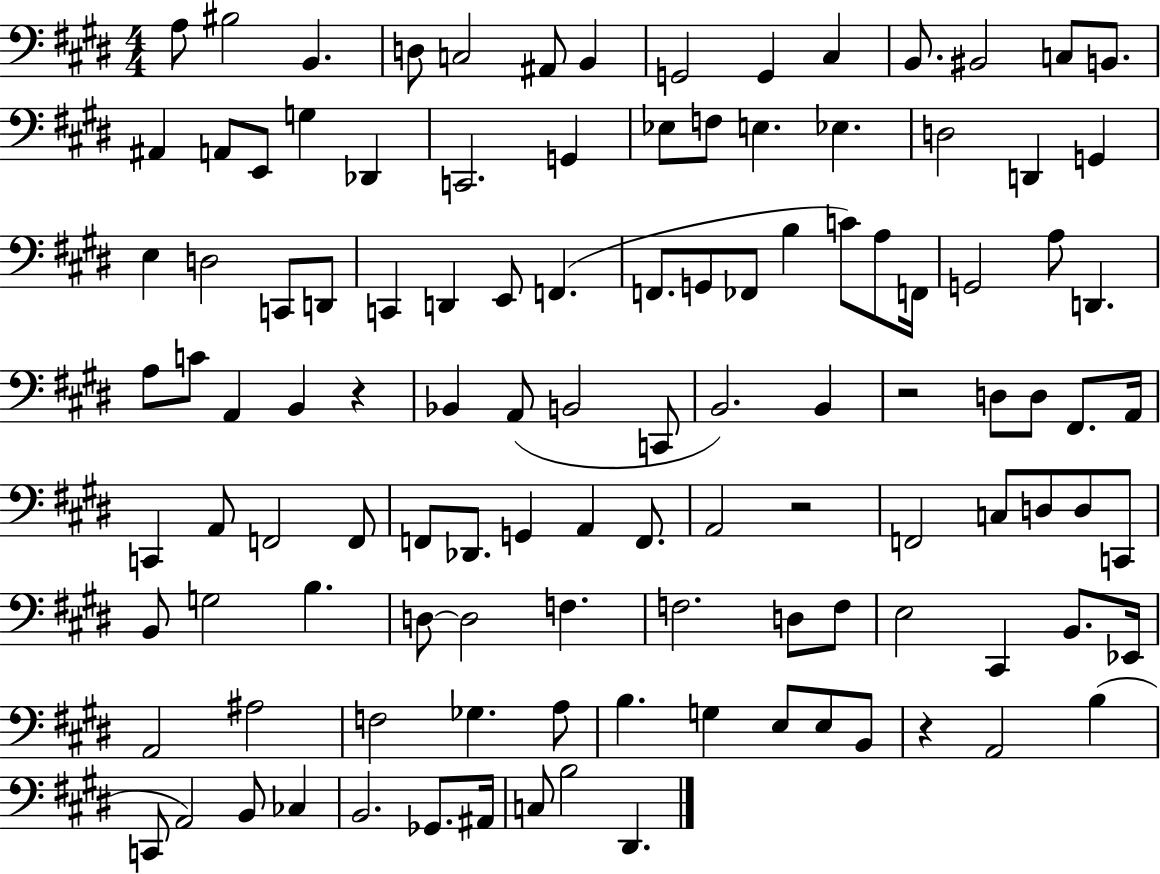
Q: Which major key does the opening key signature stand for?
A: E major